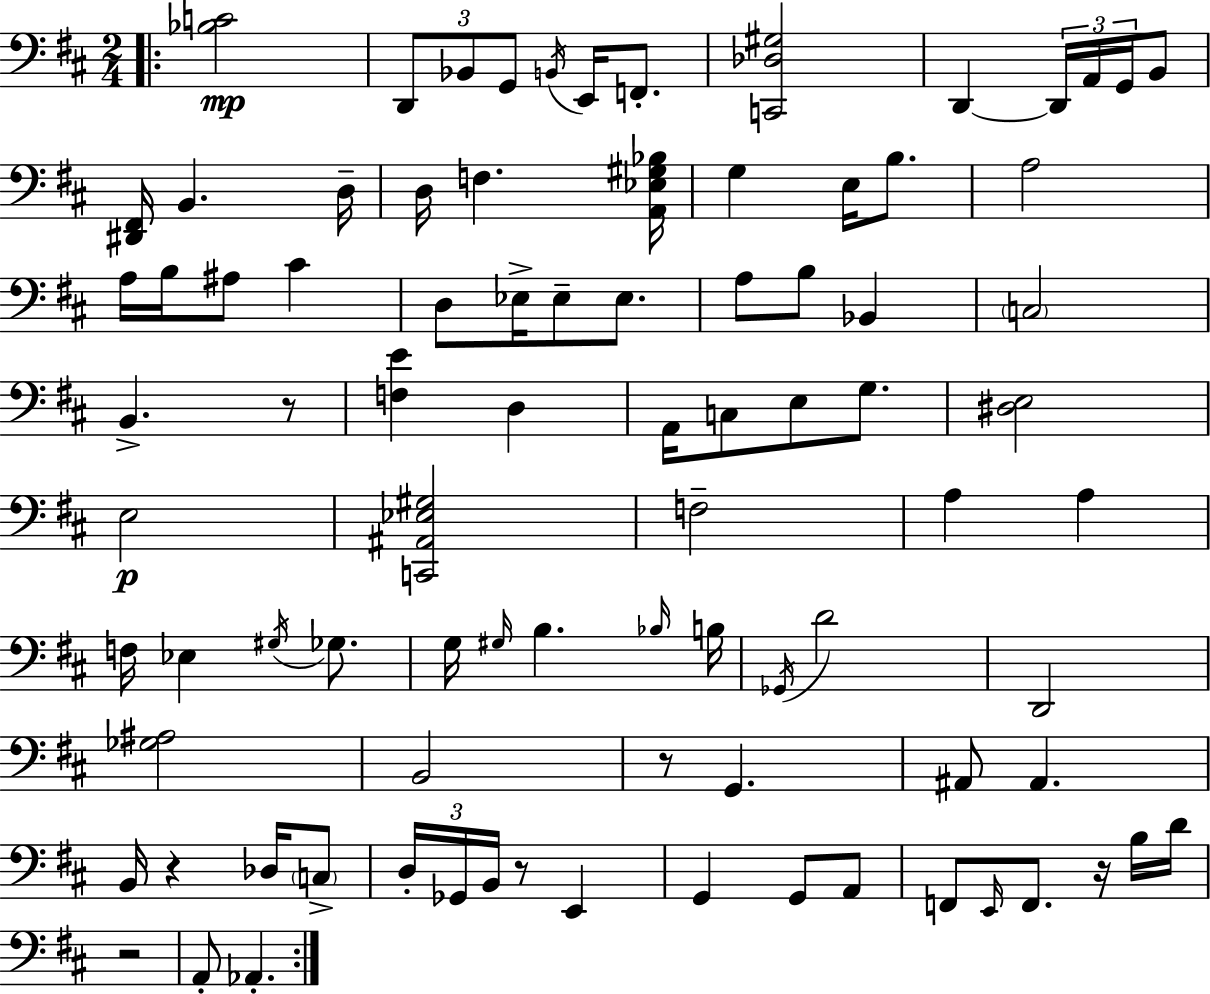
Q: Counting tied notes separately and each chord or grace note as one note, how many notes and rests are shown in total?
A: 88